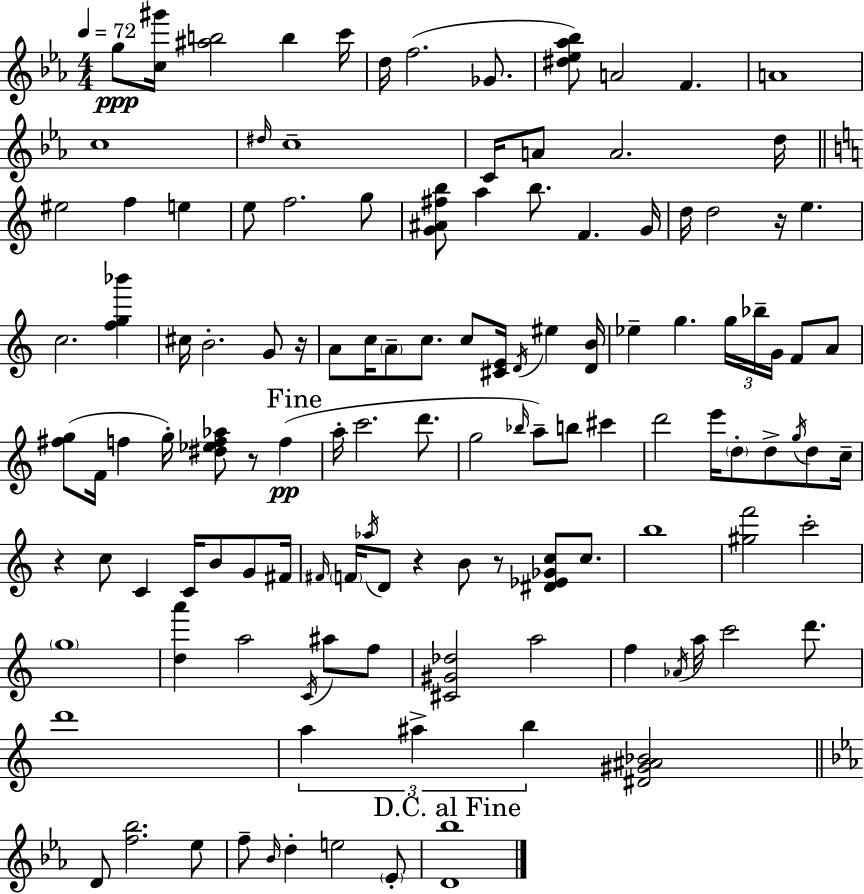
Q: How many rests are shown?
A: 6